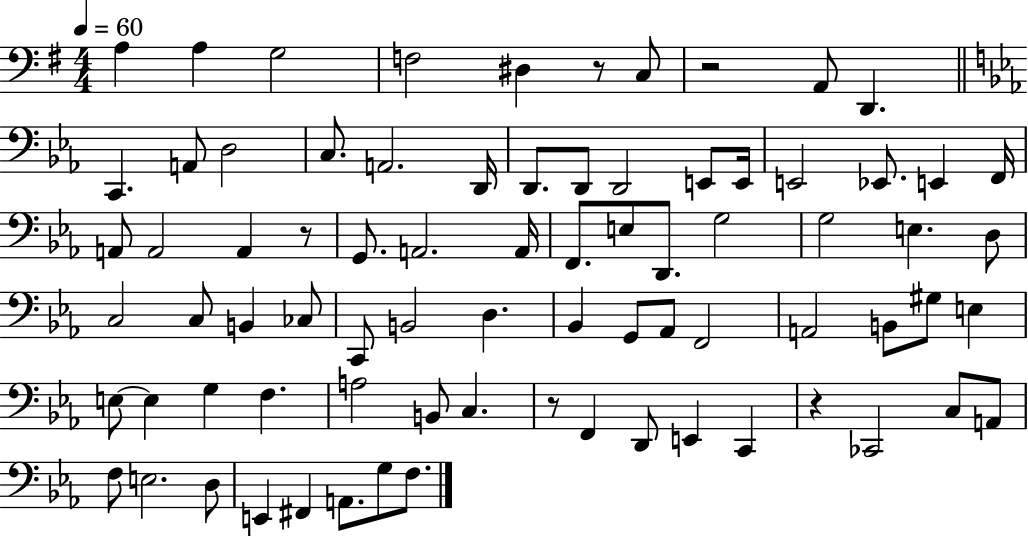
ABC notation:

X:1
T:
M:4/4
L:1/8
Q:1/4=60
K:G clef=bass
A,2 A,2 G,4 | =F,4 ^D,2 z C, | z4 A,, D,,3 ||
K:Eb clef=bass
C,,3 =A,, D,4 | C,3/2 =A,,6 D,,/2 | D,,3/2 D,, D,,4 =E,, =E,,/2 | =E,,4 _E,,3/2 =E,,2 F,,/2 |
=A,, =A,,4 =A,,2 z | G,,3/2 =A,,6 =A,,/2 | F,,3/2 =E, D,,3/2 G,4 | G,4 =E,3 D, |
C,4 C, =B,,2 _C, | C,, =B,,4 D,3 | B,,2 G,, A,, F,,4 | =A,,4 =B,, ^G, =E,2 |
=E,- =E,2 G,2 F,3 | =A,4 =B,, C,3 | z F,,2 D,, =E,,2 C,,2 | z2 _C,,4 =C, =A,, |
F, =E,6 D, | =E,,2 ^F,,2 =A,,3/2 G, =F,3/2 |]